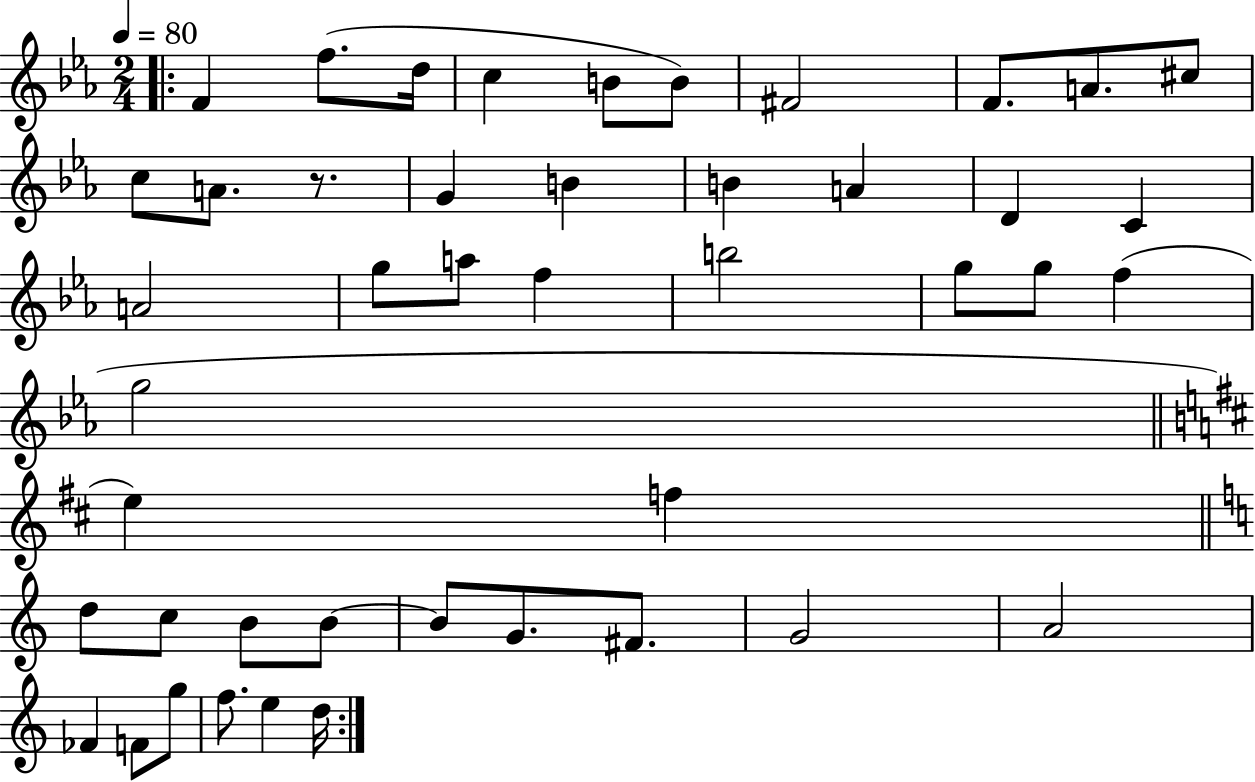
{
  \clef treble
  \numericTimeSignature
  \time 2/4
  \key ees \major
  \tempo 4 = 80
  \repeat volta 2 { \bar ".|:" f'4 f''8.( d''16 | c''4 b'8 b'8) | fis'2 | f'8. a'8. cis''8 | \break c''8 a'8. r8. | g'4 b'4 | b'4 a'4 | d'4 c'4 | \break a'2 | g''8 a''8 f''4 | b''2 | g''8 g''8 f''4( | \break g''2 | \bar "||" \break \key d \major e''4) f''4 | \bar "||" \break \key a \minor d''8 c''8 b'8 b'8~ | b'8 g'8. fis'8. | g'2 | a'2 | \break fes'4 f'8 g''8 | f''8. e''4 d''16 | }
}